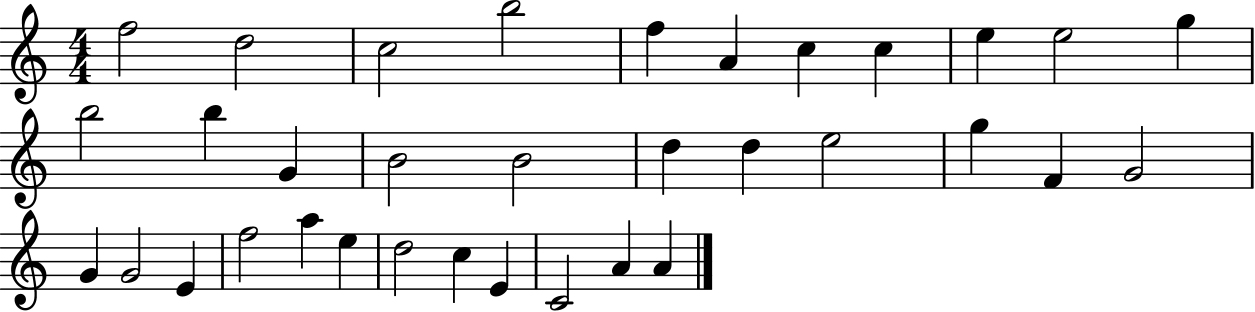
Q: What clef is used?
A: treble